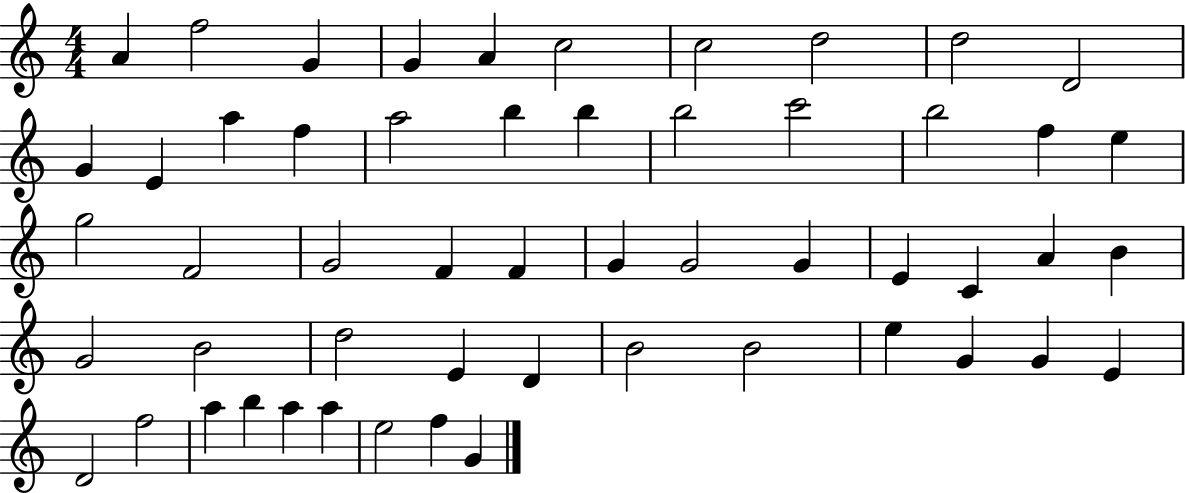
{
  \clef treble
  \numericTimeSignature
  \time 4/4
  \key c \major
  a'4 f''2 g'4 | g'4 a'4 c''2 | c''2 d''2 | d''2 d'2 | \break g'4 e'4 a''4 f''4 | a''2 b''4 b''4 | b''2 c'''2 | b''2 f''4 e''4 | \break g''2 f'2 | g'2 f'4 f'4 | g'4 g'2 g'4 | e'4 c'4 a'4 b'4 | \break g'2 b'2 | d''2 e'4 d'4 | b'2 b'2 | e''4 g'4 g'4 e'4 | \break d'2 f''2 | a''4 b''4 a''4 a''4 | e''2 f''4 g'4 | \bar "|."
}